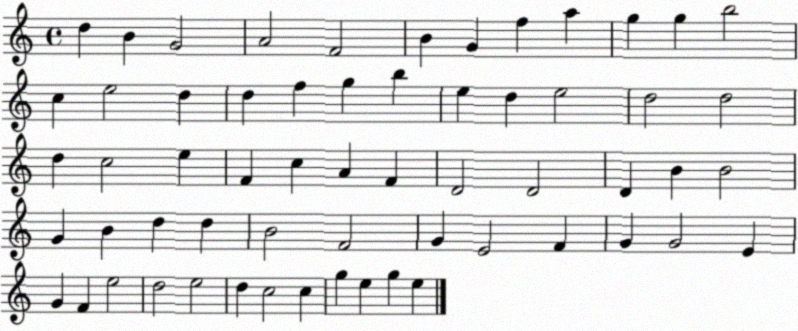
X:1
T:
M:C
L:1/8
K:C
d2 B2 G4 | A4 F4 | B2 G2 f2 a2 | g2 g2 b4 |
c2 e4 d2 | d2 f2 g2 b2 | e2 d2 e4 | d4 d4 |
d2 c4 e2 | F2 c2 A2 F2 | D4 D4 | D2 B2 B4 |
G2 B2 d2 d2 | B4 F4 | G2 E4 F2 | G2 G4 E2 |
G2 F2 e4 | d4 e4 | d2 c4 c2 | g2 e2 g2 e2 |]